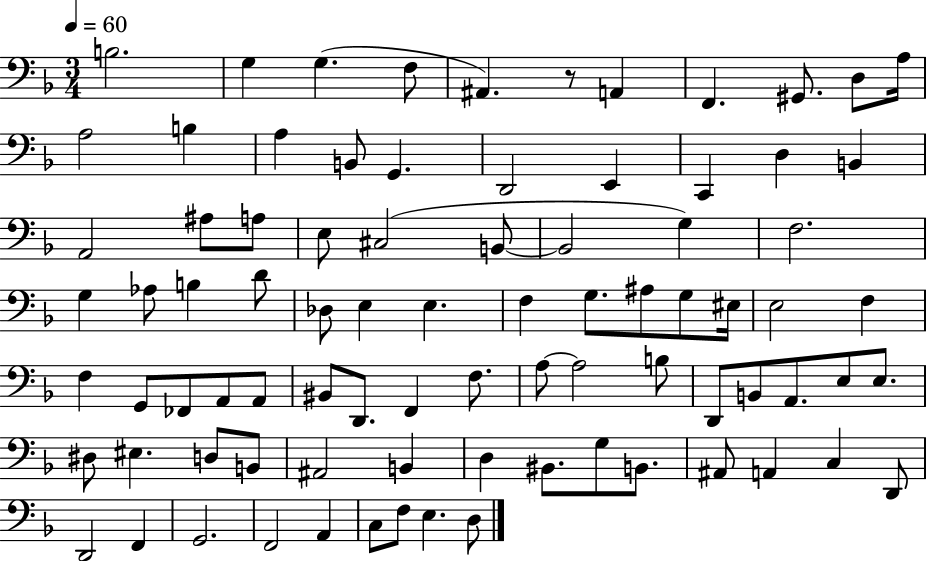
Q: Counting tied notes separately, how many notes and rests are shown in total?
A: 84